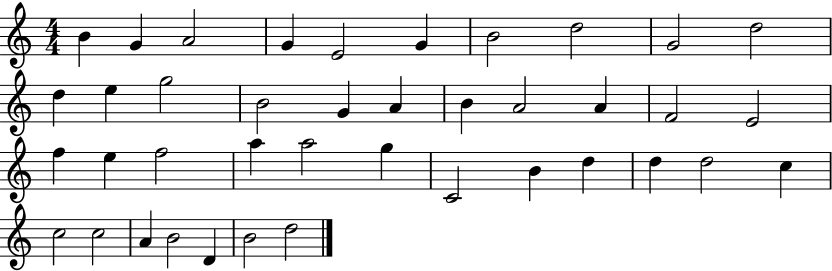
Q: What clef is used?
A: treble